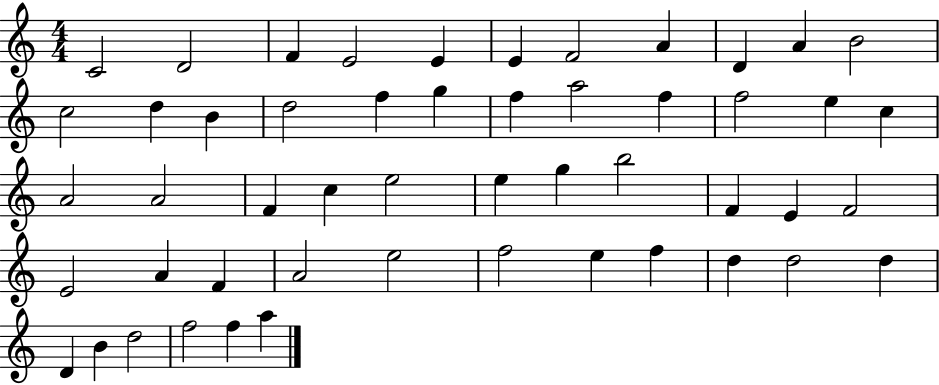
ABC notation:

X:1
T:
M:4/4
L:1/8
K:C
C4 D4 | F2 E4 E2 | E2 F4 A2 | D2 A2 B4 |
c4 d2 B2 | d4 f2 g2 | f2 a4 f2 | f4 e2 c2 |
A4 A4 | F2 c2 e4 | e2 g2 b4 | F2 E2 F4 |
E4 A2 F2 | A4 e4 | f4 e2 f2 | d2 d4 d2 |
D2 B2 d4 | f4 f2 a2 |]